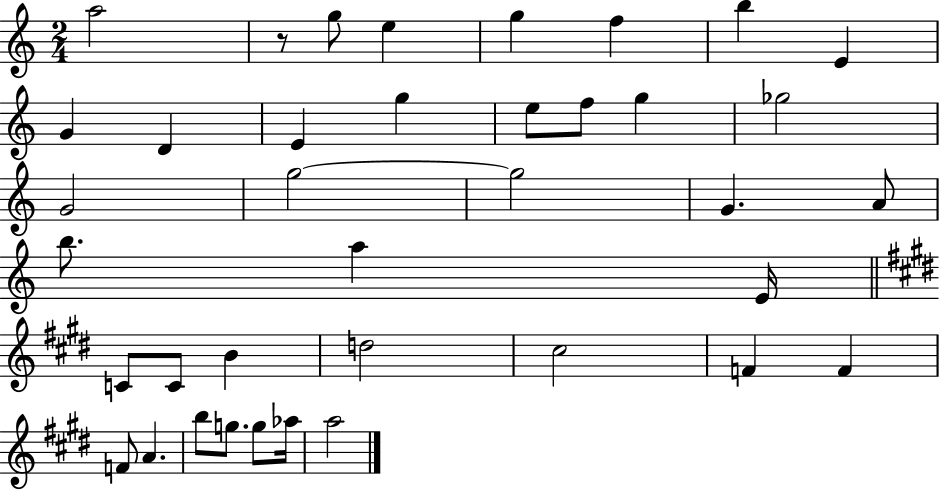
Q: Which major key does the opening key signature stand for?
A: C major